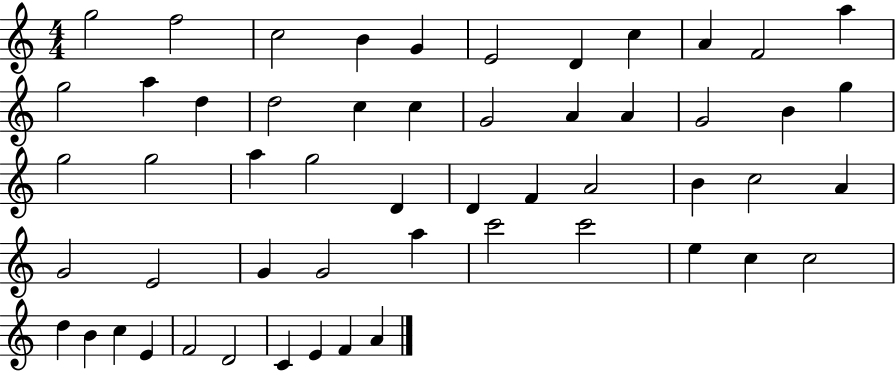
G5/h F5/h C5/h B4/q G4/q E4/h D4/q C5/q A4/q F4/h A5/q G5/h A5/q D5/q D5/h C5/q C5/q G4/h A4/q A4/q G4/h B4/q G5/q G5/h G5/h A5/q G5/h D4/q D4/q F4/q A4/h B4/q C5/h A4/q G4/h E4/h G4/q G4/h A5/q C6/h C6/h E5/q C5/q C5/h D5/q B4/q C5/q E4/q F4/h D4/h C4/q E4/q F4/q A4/q